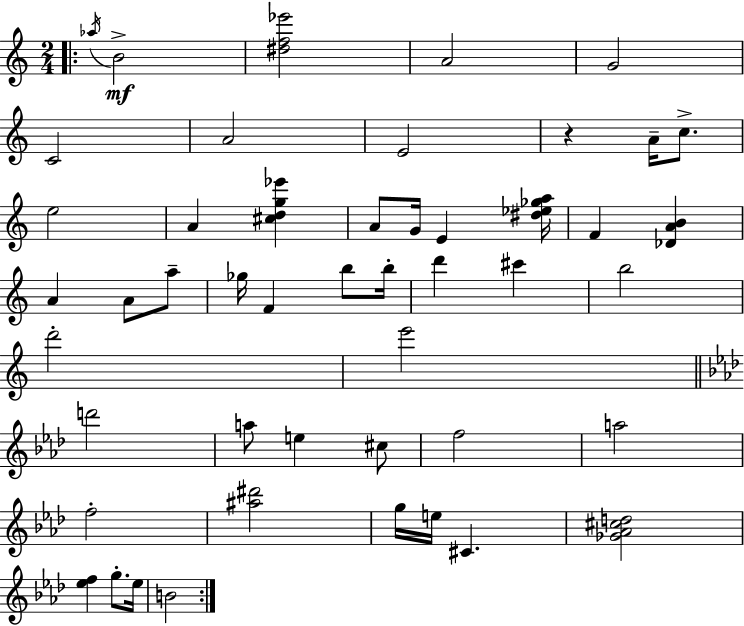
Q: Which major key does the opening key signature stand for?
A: C major